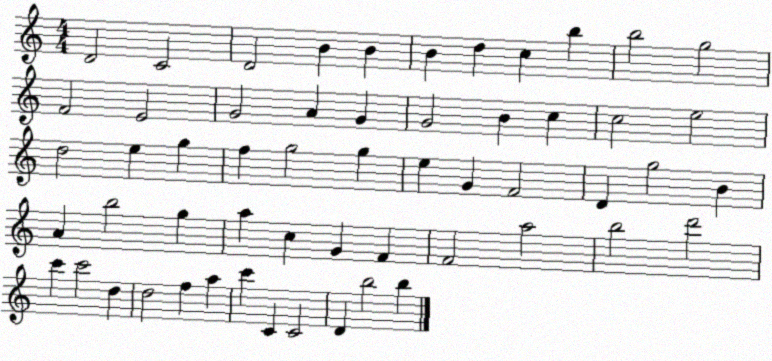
X:1
T:
M:4/4
L:1/8
K:C
D4 C4 | D4 B2 B2 | B2 d2 c2 b2 | b4 g4 |
F4 E4 | G4 A2 G2 | G4 B2 c2 | c4 e4 |
d4 e2 g2 | f2 g4 g2 | e2 G2 F4 | D2 g4 B2 |
A2 b4 g2 | a2 c2 G2 F2 | F4 a4 | b4 d'4 |
c'2 c'4 d2 | d4 f2 a2 | c'2 C2 C4 | D2 b4 b2 |]